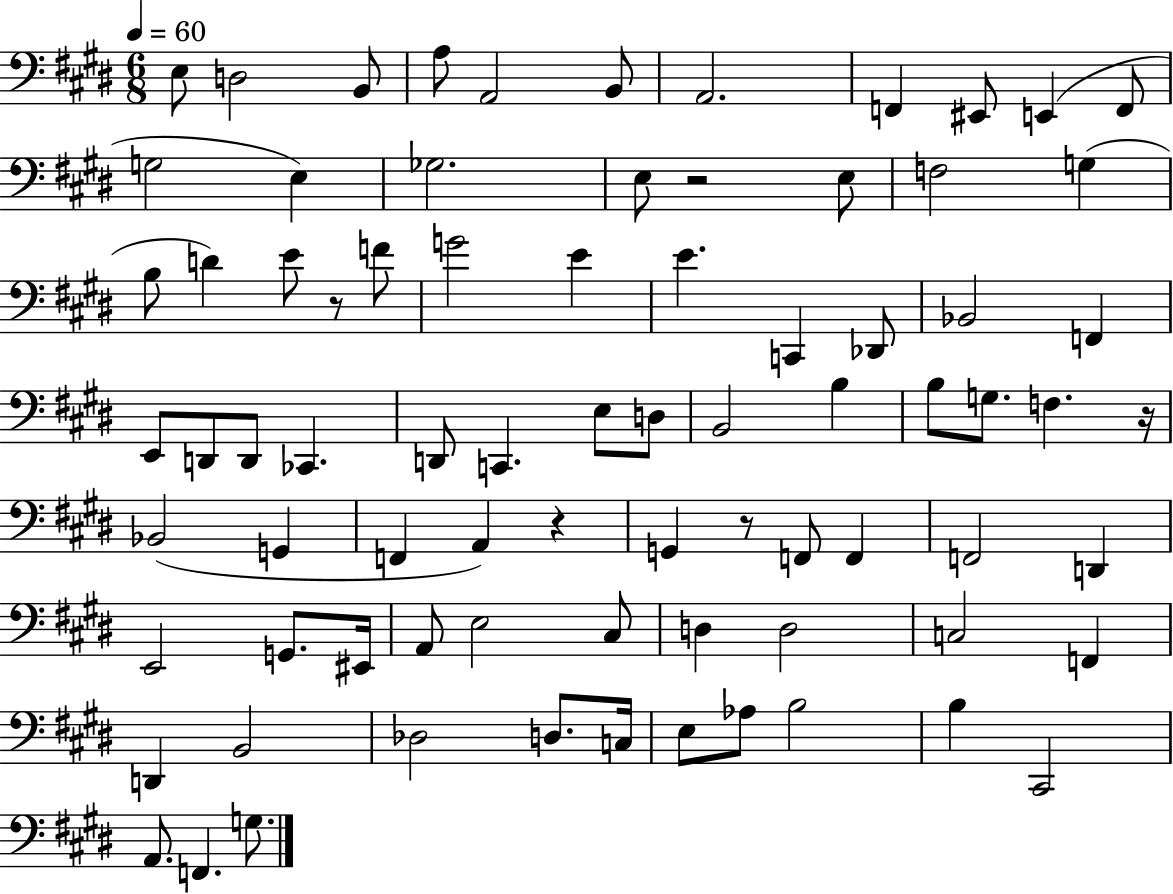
X:1
T:
M:6/8
L:1/8
Q:1/4=60
K:E clef=bass
E, =D,4 B,, | A, A,,4 B,, | A,,6 | =F,,2 ^E,, (=E,,2 =F,, |
=G,4 E,2) | _G,6 | E, z4 E, | =F,4 (=G,2 |
B, =D2) E z =F | =G4 E2 | E3 =C,,2 _D,, | _B,,4 =F,,2 |
E,, =D,, =D,, _C,,3 | =D,, =C,,3 E, =D, | B,,4 B,2 | B, =G,3/2 =F,3 z/2 |
(_B,,4 =G,,2 | =F,,2 A,,2) z2 | =G,,2 z =F,, =F,,2 | =F,,4 =D,,2 |
E,,4 =G,,3/2 ^E,,/2 | A,, E,4 C, | =D,2 =D,4 | =C,4 =F,,2 |
=D,,2 B,,4 | _D,4 =D,3/2 =C,/2 | E, _A, B,4 | B,2 C,,4 |
A,,3/2 =F,,3 =G,3/2 |]